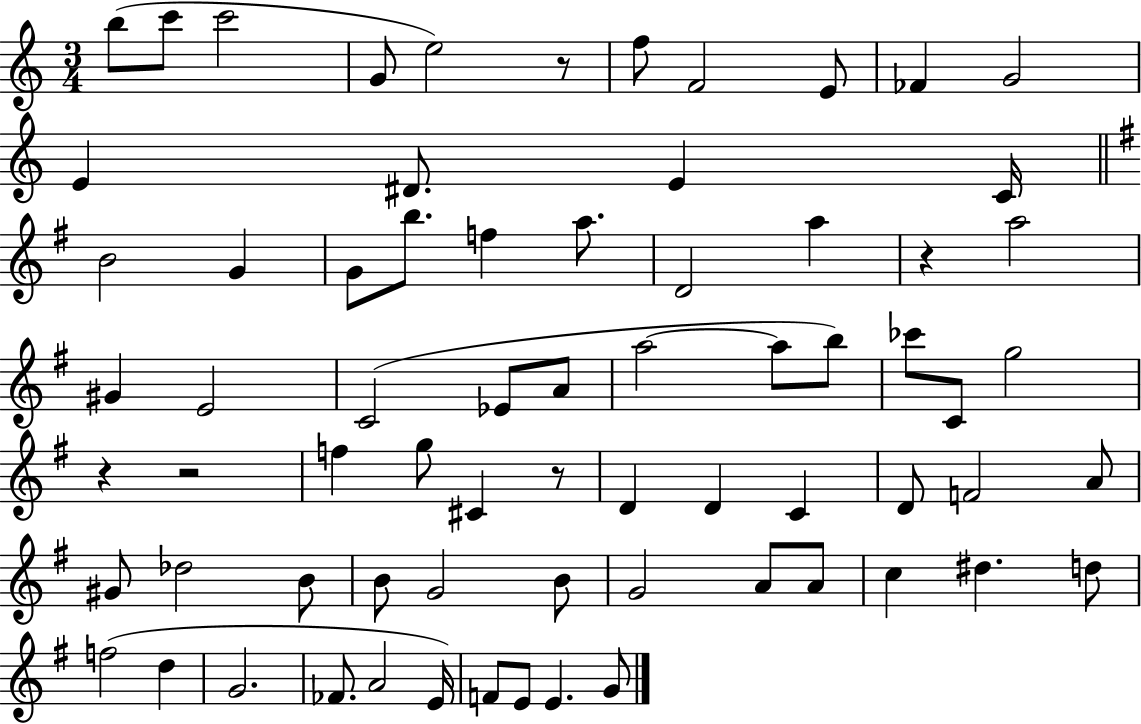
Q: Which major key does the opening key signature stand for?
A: C major